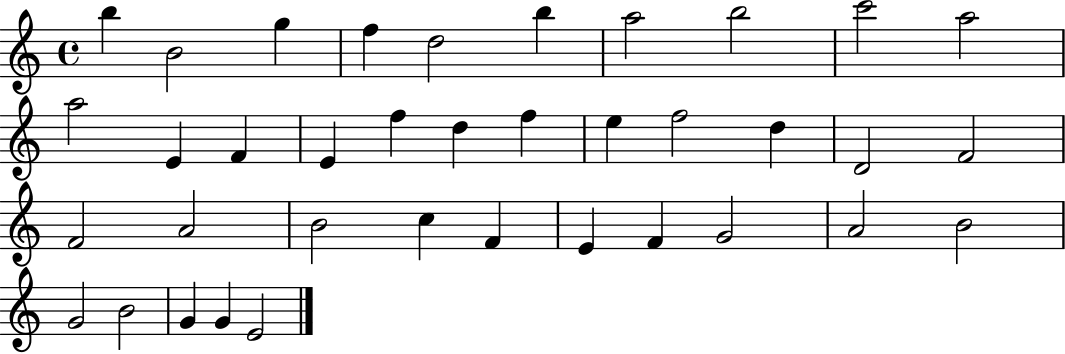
{
  \clef treble
  \time 4/4
  \defaultTimeSignature
  \key c \major
  b''4 b'2 g''4 | f''4 d''2 b''4 | a''2 b''2 | c'''2 a''2 | \break a''2 e'4 f'4 | e'4 f''4 d''4 f''4 | e''4 f''2 d''4 | d'2 f'2 | \break f'2 a'2 | b'2 c''4 f'4 | e'4 f'4 g'2 | a'2 b'2 | \break g'2 b'2 | g'4 g'4 e'2 | \bar "|."
}